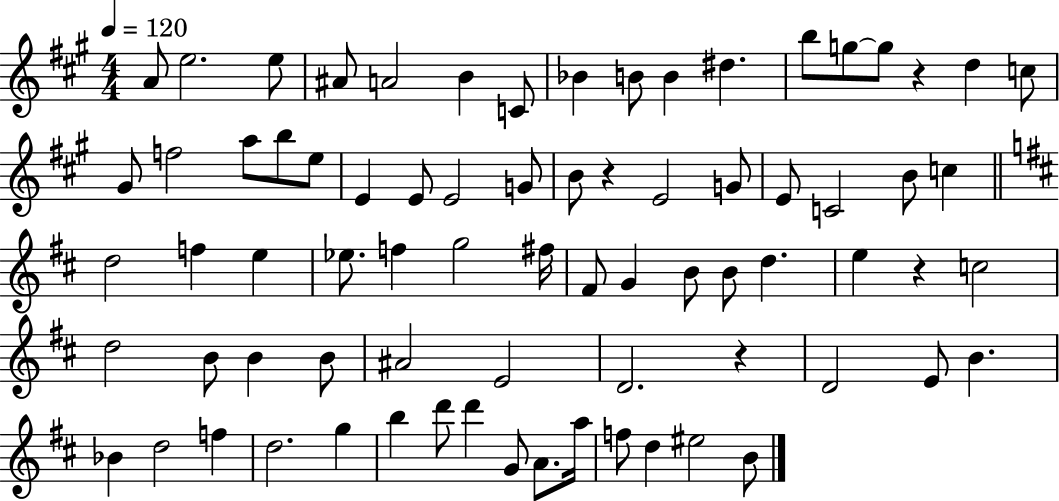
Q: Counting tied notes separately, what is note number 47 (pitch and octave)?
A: D5